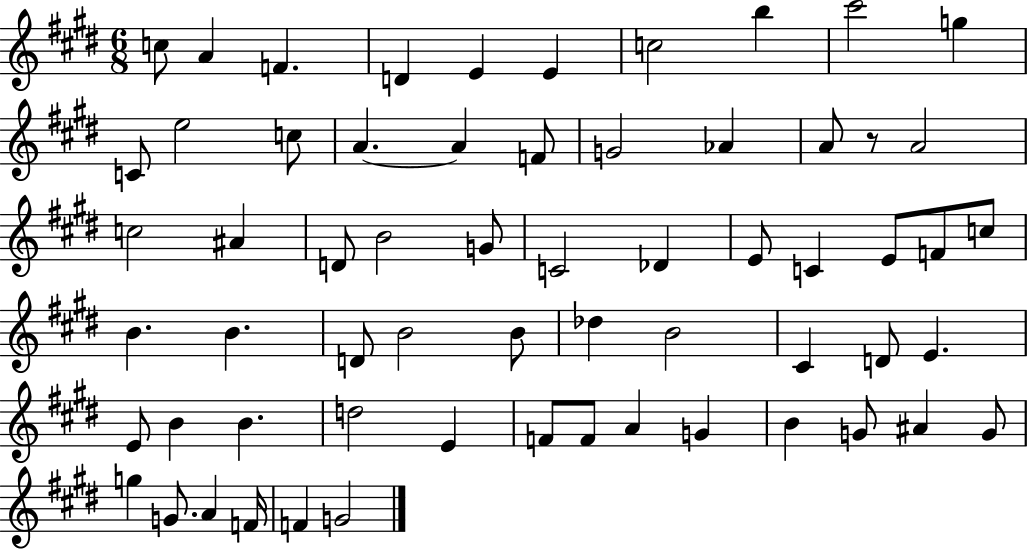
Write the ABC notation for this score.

X:1
T:
M:6/8
L:1/8
K:E
=c A2 =F3 | =D2 E2 E2 | =c4 b2 | c'4 =g2 |
=C e4 =c | A3- A2 =F | =G4 _A2 | A z A4 |
=c4 ^A2 | =D B4 =G | =C4 _D2 | E =C2 E =F =c |
B3 B3 | =D B4 B | _d2 B4 | C2 =D E3 |
E B2 B3 | =d4 E2 | =F =F A2 =G2 | B2 =G ^A2 =G |
=g2 =G3/2 A2 =F/2 | =F2 =G4 |]